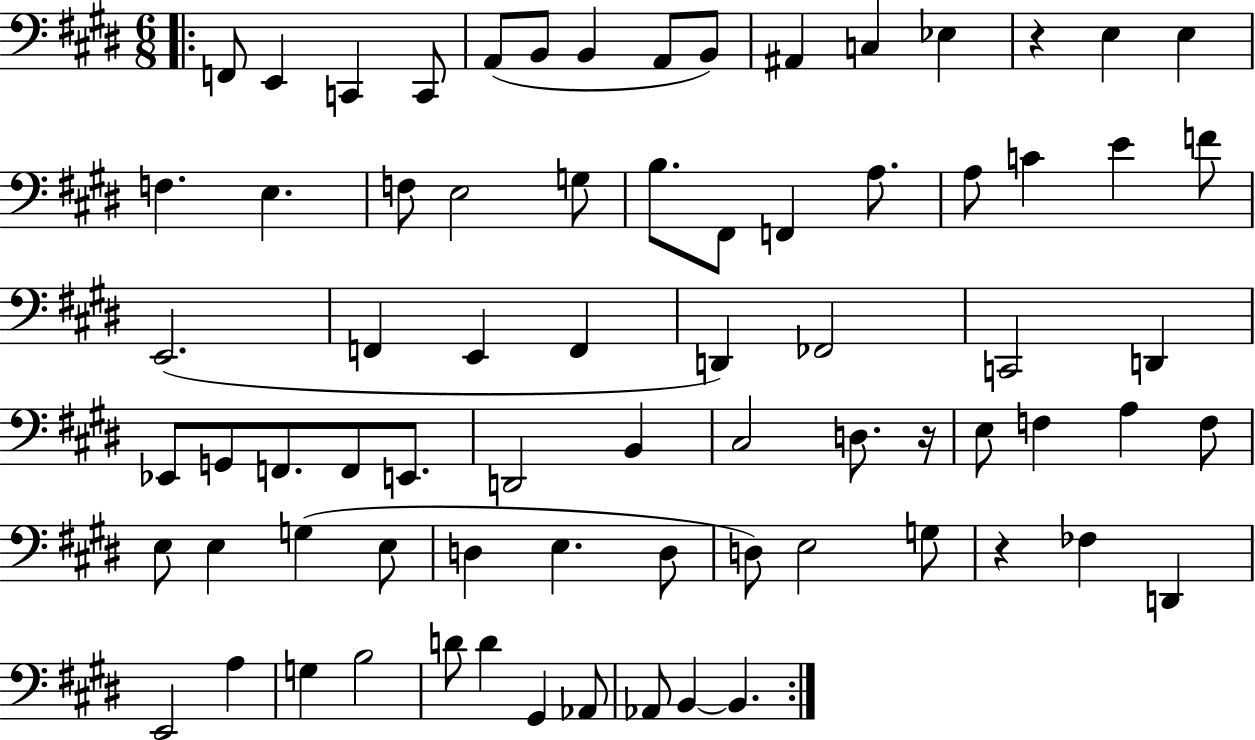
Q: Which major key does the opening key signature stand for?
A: E major